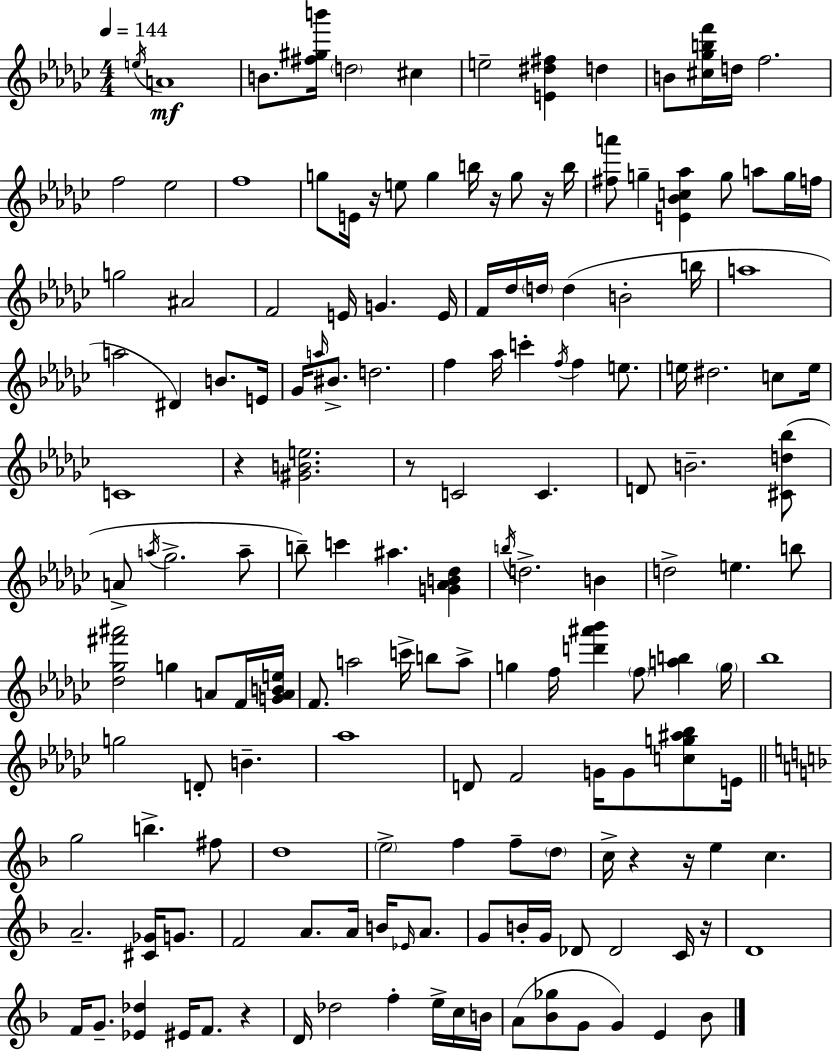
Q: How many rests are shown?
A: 9